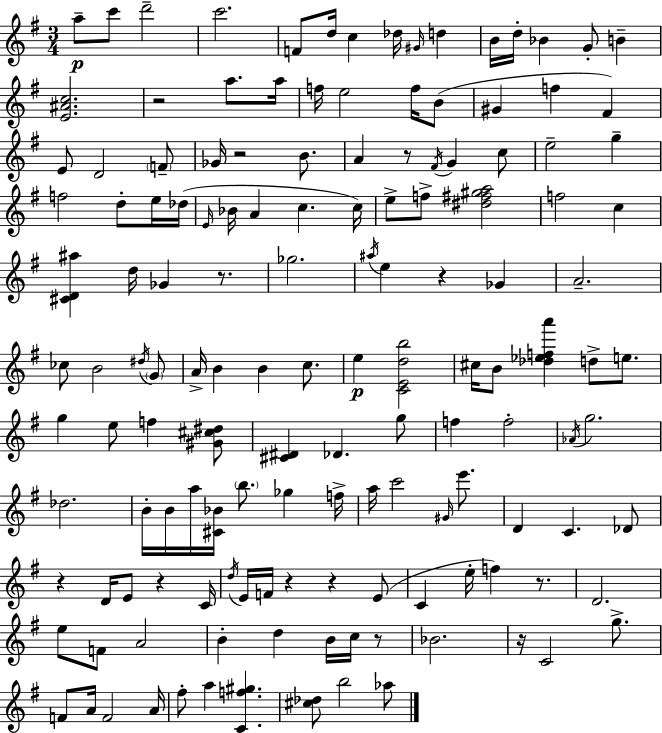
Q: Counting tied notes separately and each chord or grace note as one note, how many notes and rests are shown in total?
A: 142